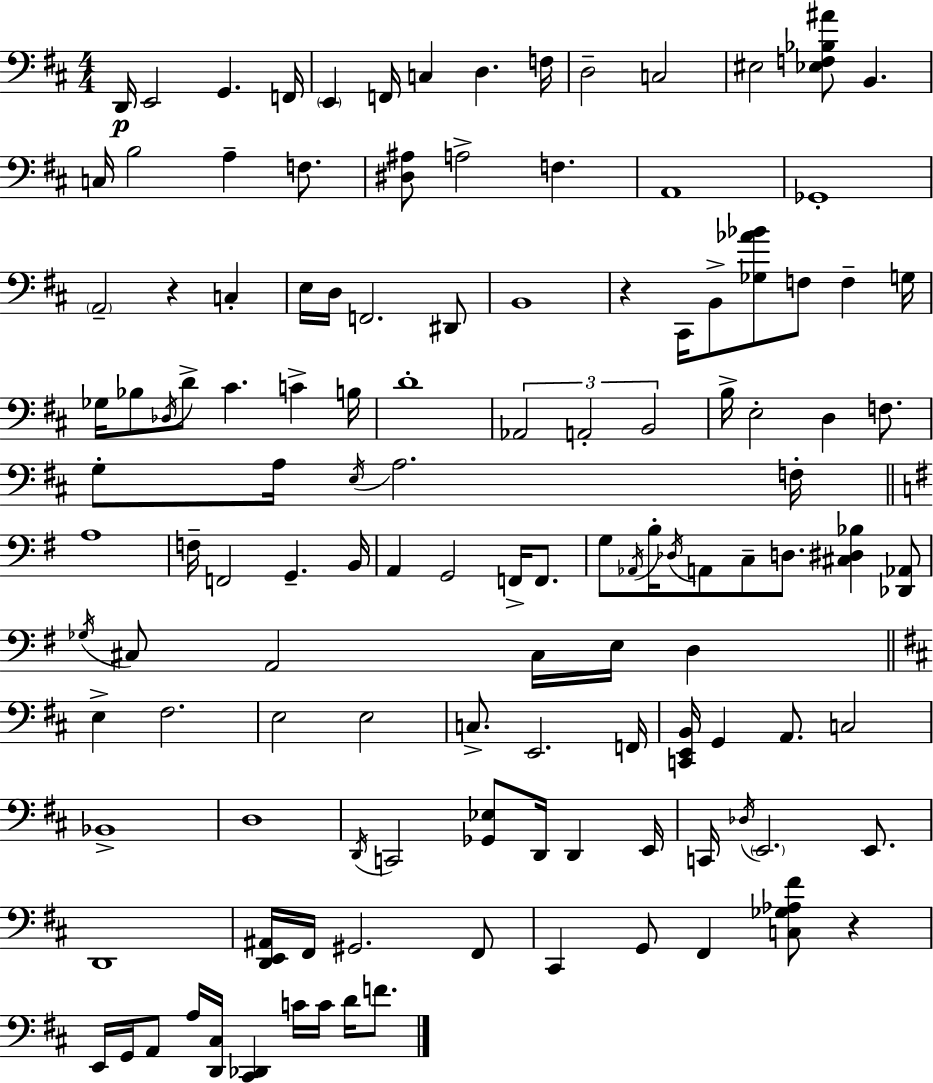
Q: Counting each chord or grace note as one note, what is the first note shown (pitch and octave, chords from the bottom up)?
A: D2